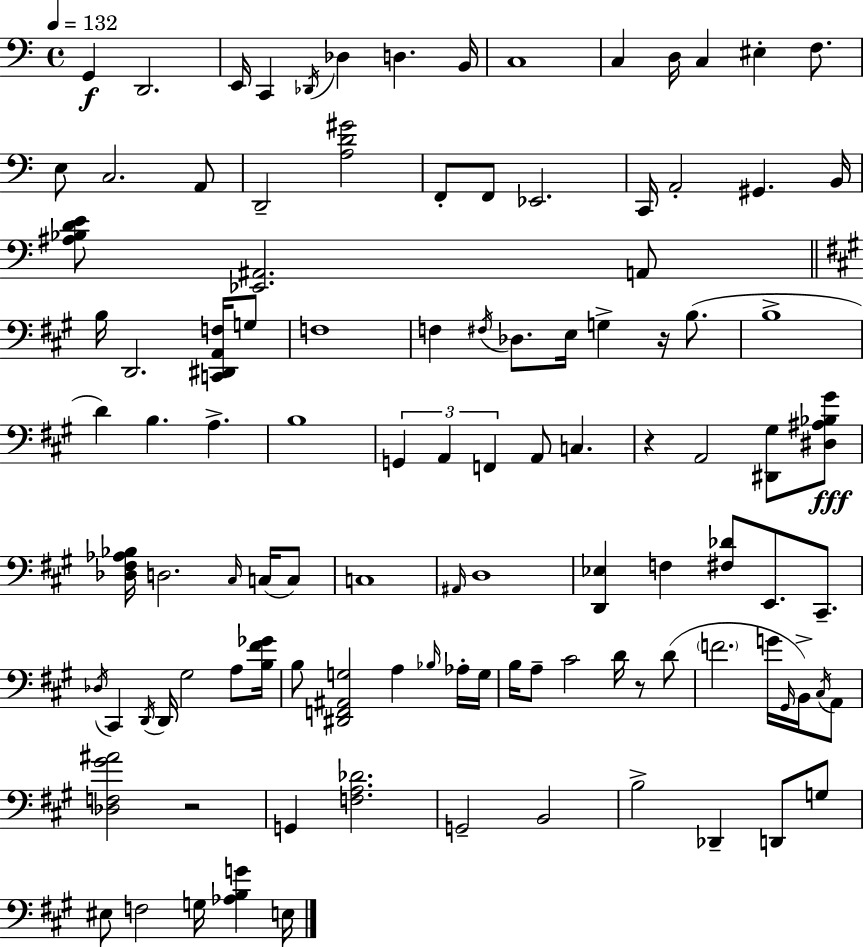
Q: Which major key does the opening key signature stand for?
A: C major